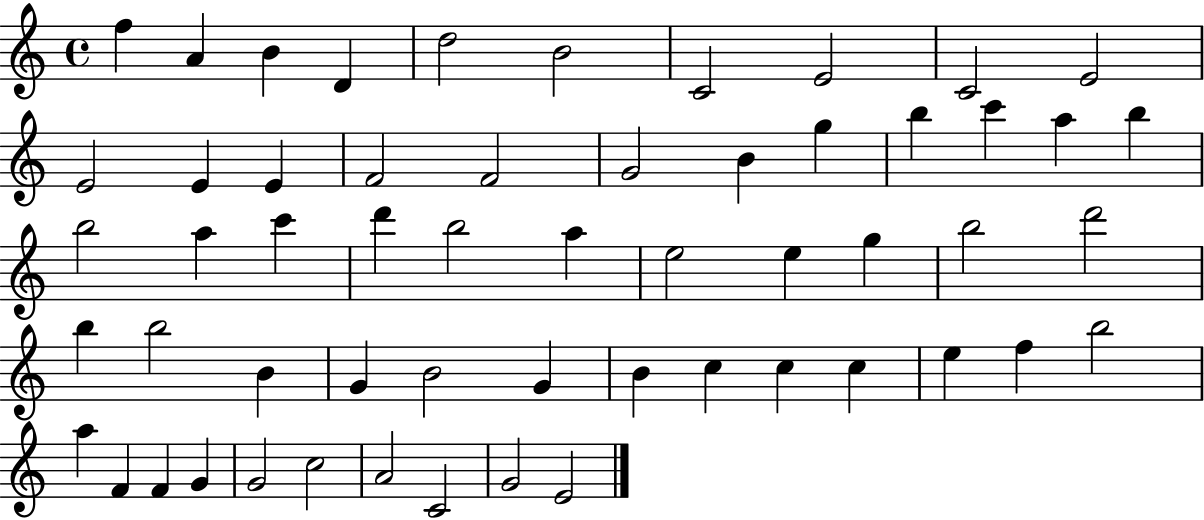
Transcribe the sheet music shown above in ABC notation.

X:1
T:
M:C
L:1/8
K:C
f2 A2 B2 D2 | d4 B4 | C4 E4 | C4 E4 |
E4 E2 E2 | F4 F4 | G4 B2 g2 | b2 c'2 a2 b2 |
b4 a2 c'2 | d'2 b4 a2 | e4 e2 g2 | b4 d'4 |
b2 b4 B2 | G2 B4 G2 | B2 c2 c2 c2 | e2 f2 b4 |
a2 F2 F2 G2 | G4 c4 | A4 C4 | G4 E4 |]